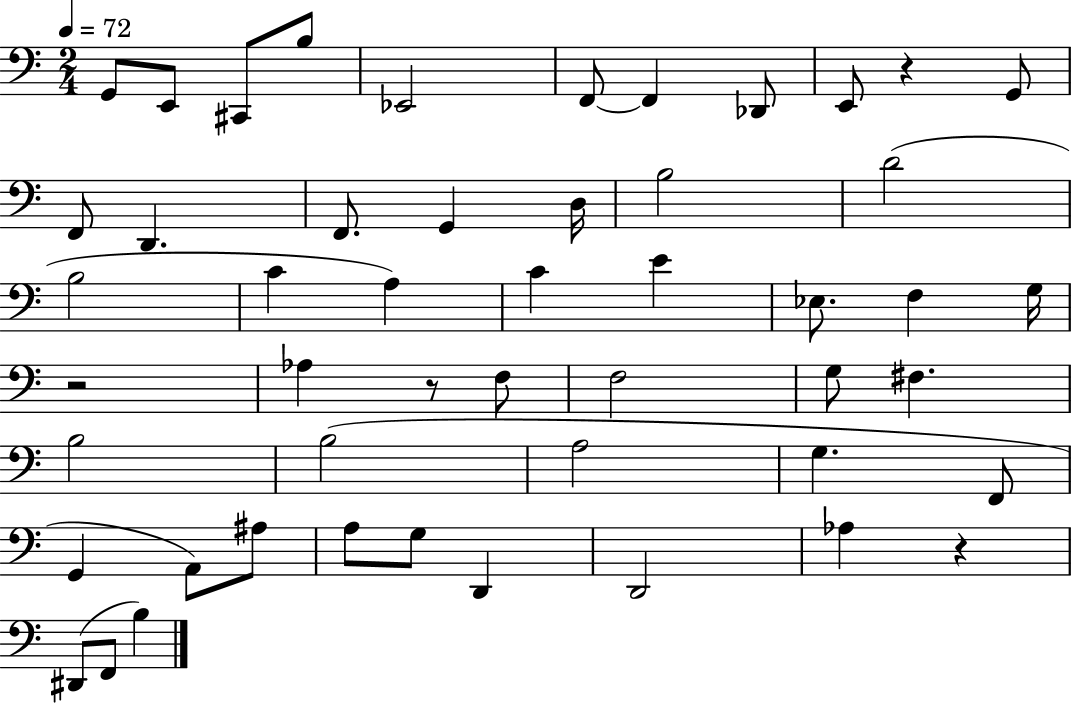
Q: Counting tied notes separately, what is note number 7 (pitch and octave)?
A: F2